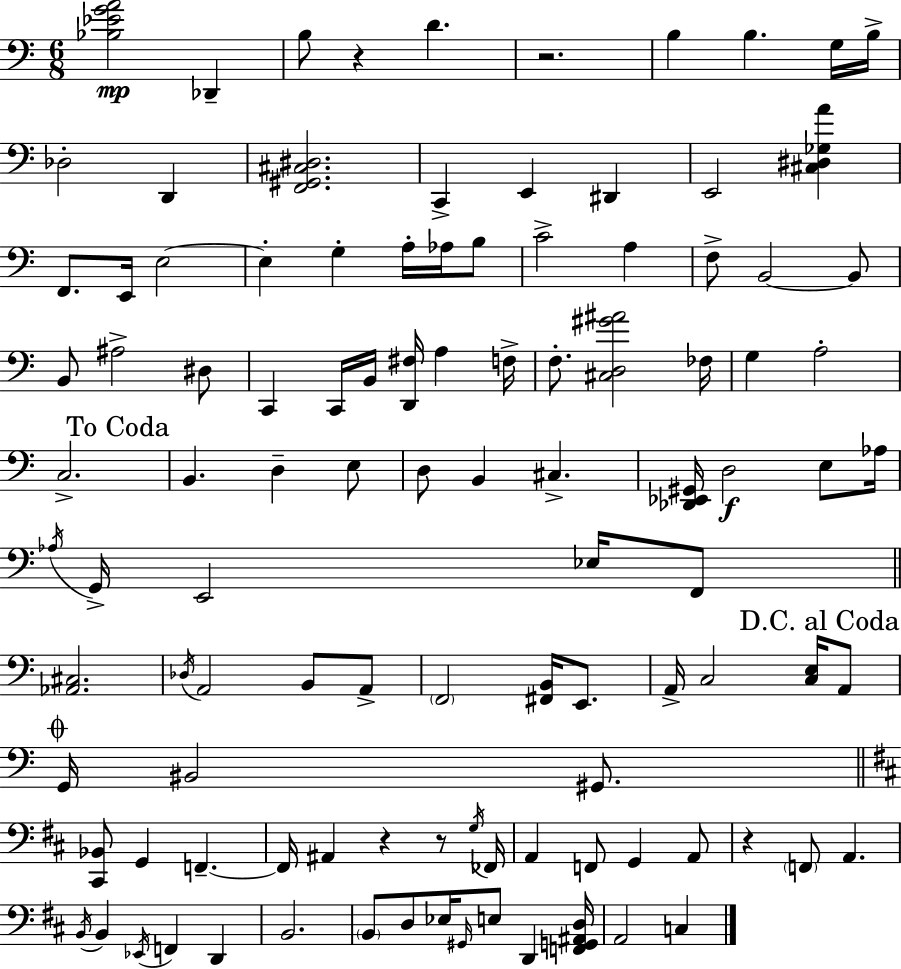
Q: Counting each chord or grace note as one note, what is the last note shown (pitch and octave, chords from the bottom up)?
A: C3